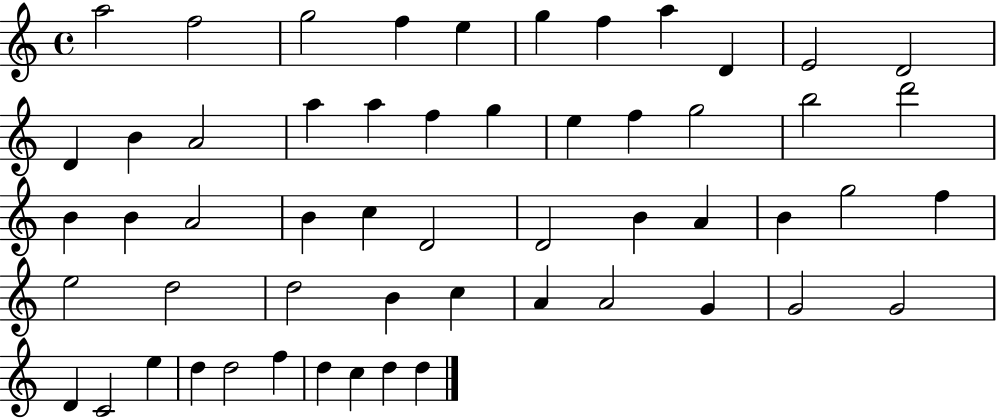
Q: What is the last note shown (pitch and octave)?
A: D5